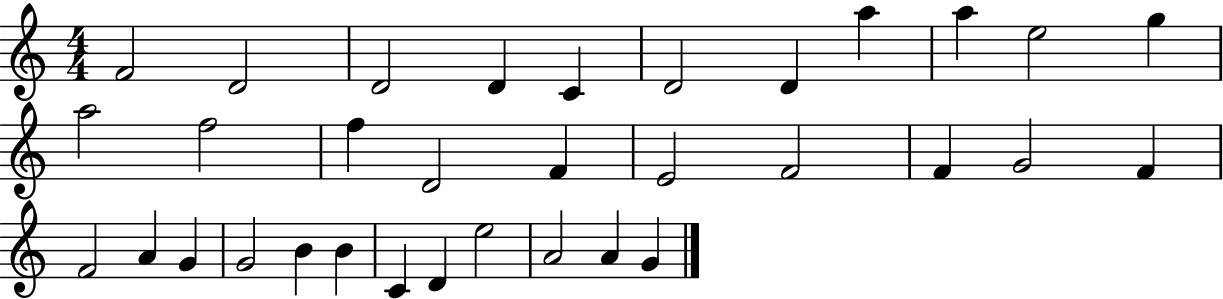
{
  \clef treble
  \numericTimeSignature
  \time 4/4
  \key c \major
  f'2 d'2 | d'2 d'4 c'4 | d'2 d'4 a''4 | a''4 e''2 g''4 | \break a''2 f''2 | f''4 d'2 f'4 | e'2 f'2 | f'4 g'2 f'4 | \break f'2 a'4 g'4 | g'2 b'4 b'4 | c'4 d'4 e''2 | a'2 a'4 g'4 | \break \bar "|."
}